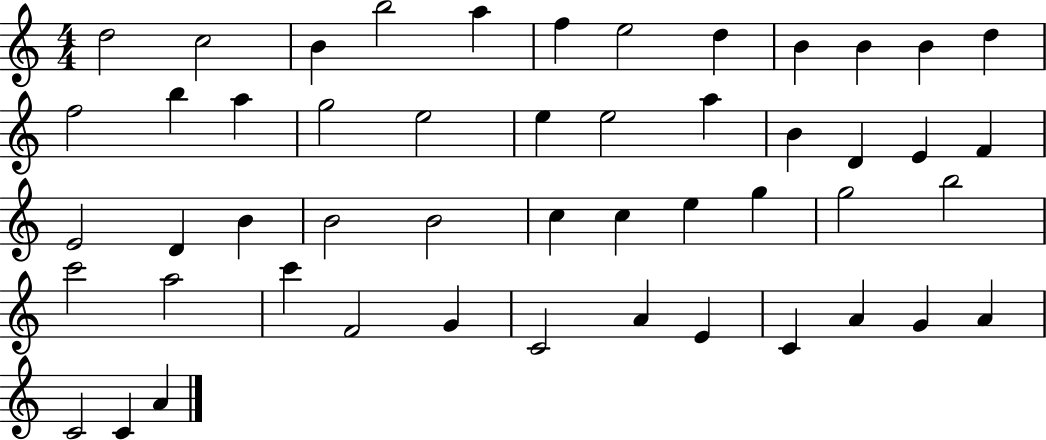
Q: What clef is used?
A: treble